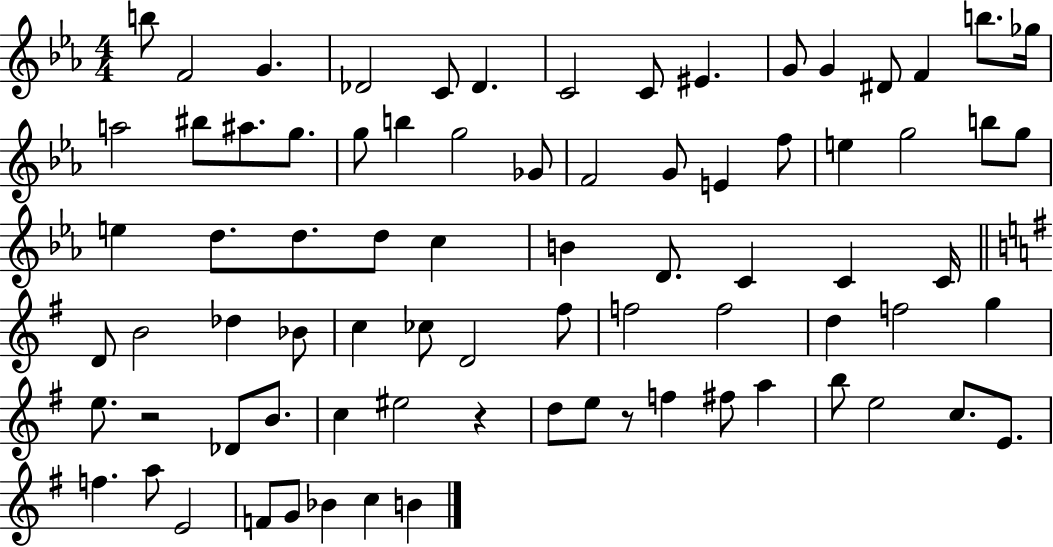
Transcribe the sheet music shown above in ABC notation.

X:1
T:
M:4/4
L:1/8
K:Eb
=b F4 G3 | _D4 C _D3 | C4 C ^E3 | G G2 ^D F2 =b3/2 _g/2 |
=a4 ^b ^a3/2 g3/2 | g =b2 g4 _G | F4 G =E2 f | =e2 g4 =b g |
=e2 d3/2 d3/2 d c2 | =B2 D3/2 C2 C2 C/2 ||
K:G
D B4 _d2 _B | c2 _c D4 f | =f4 =f4 | d2 =f4 g2 |
e3/2 z4 _D B3/2 | c2 ^e4 z2 | d e z =f2 ^f a2 | b e4 c3/2 E3/2 |
=f3 a E4 | =F G _B2 c2 =B2 |]